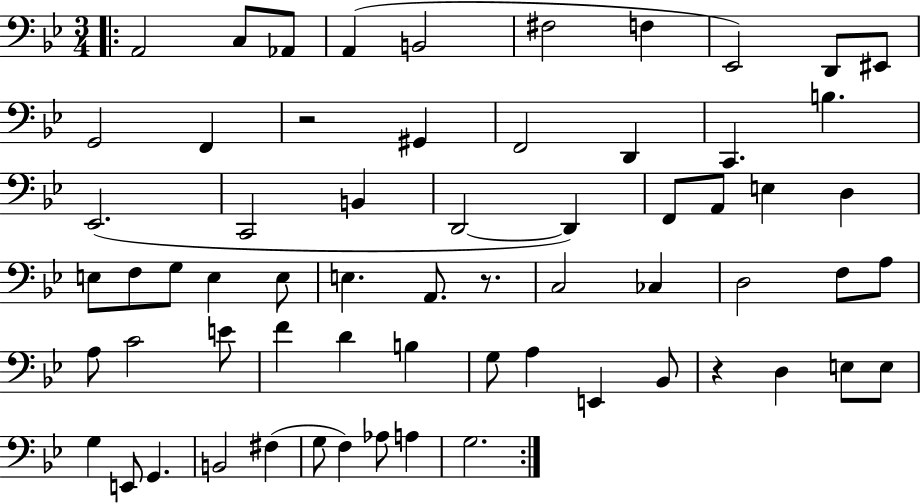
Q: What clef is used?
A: bass